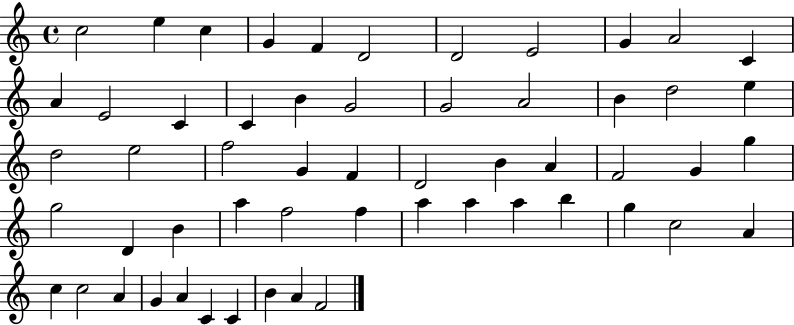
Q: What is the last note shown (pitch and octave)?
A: F4